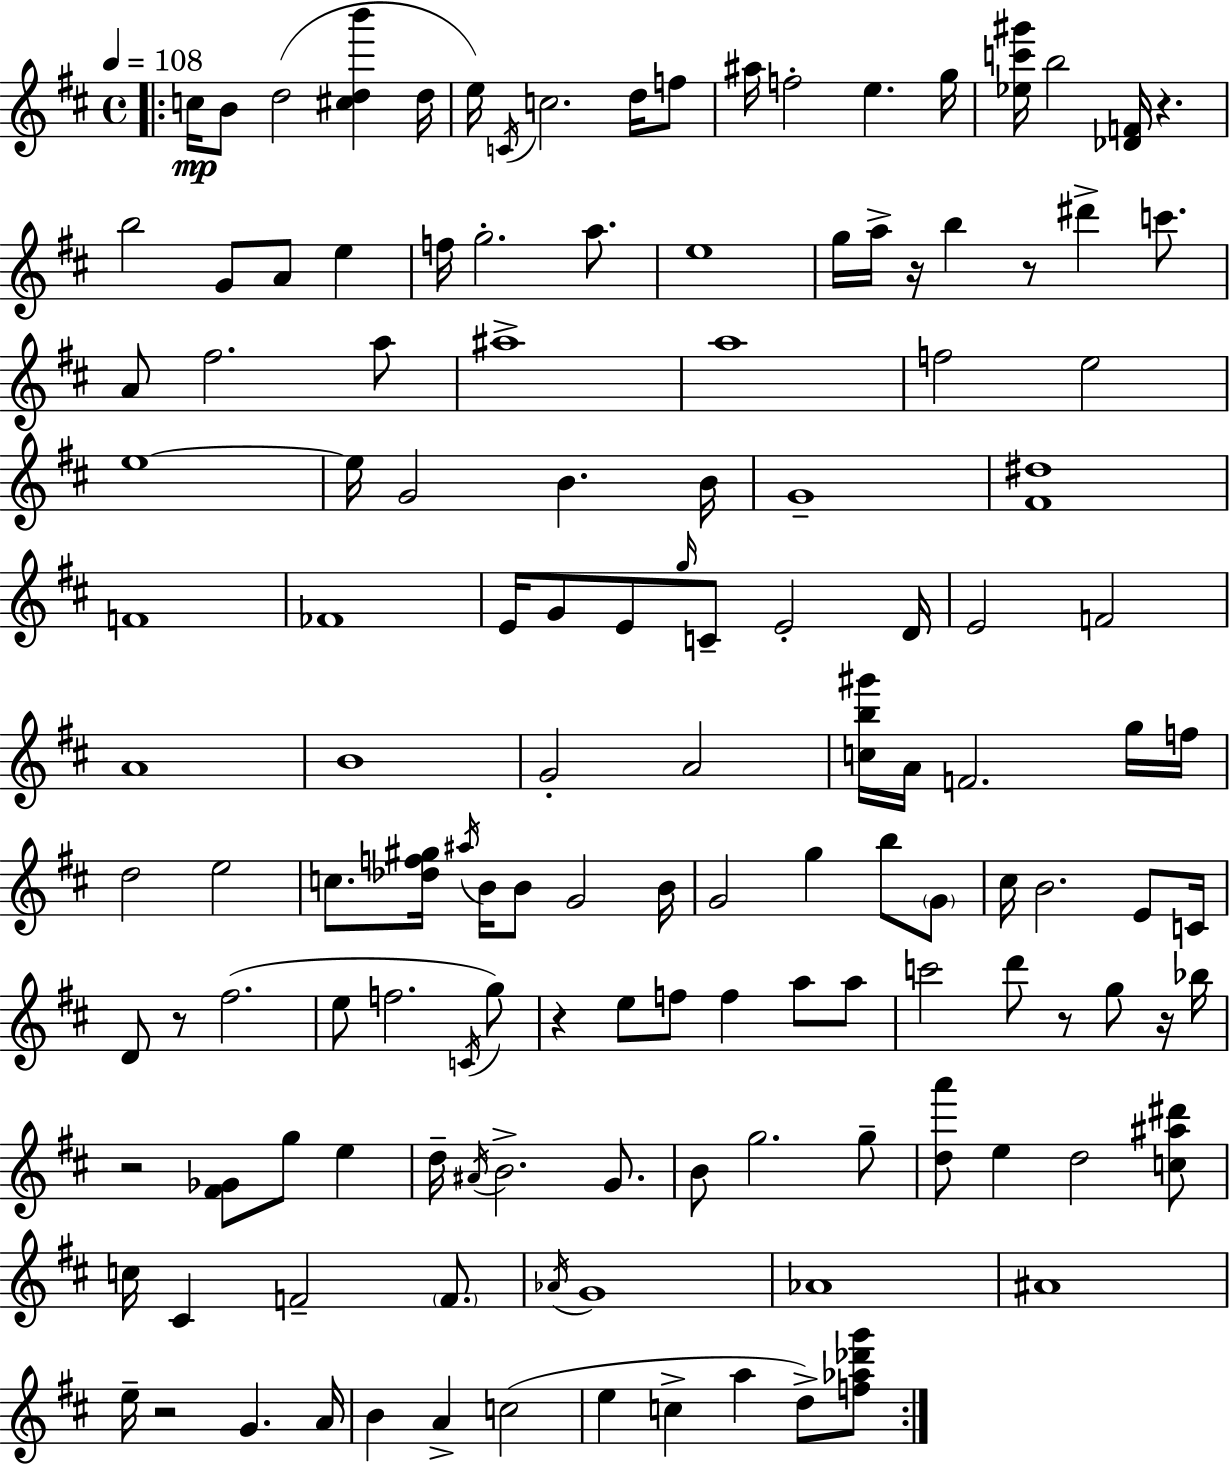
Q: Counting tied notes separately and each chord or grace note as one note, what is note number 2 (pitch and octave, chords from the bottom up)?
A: B4